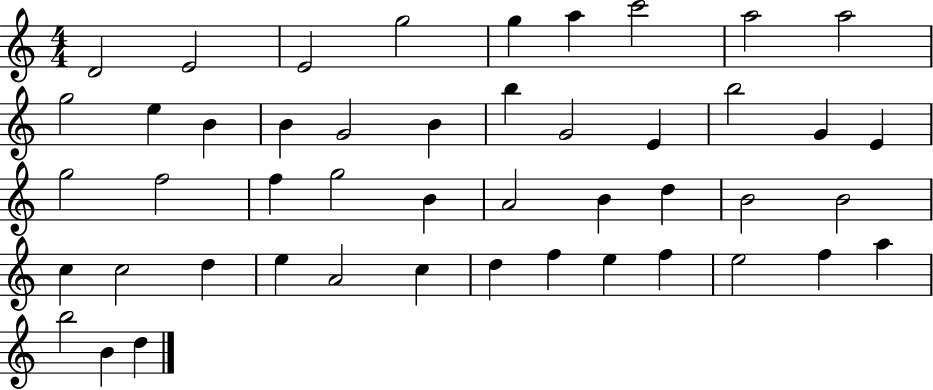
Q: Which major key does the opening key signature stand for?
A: C major